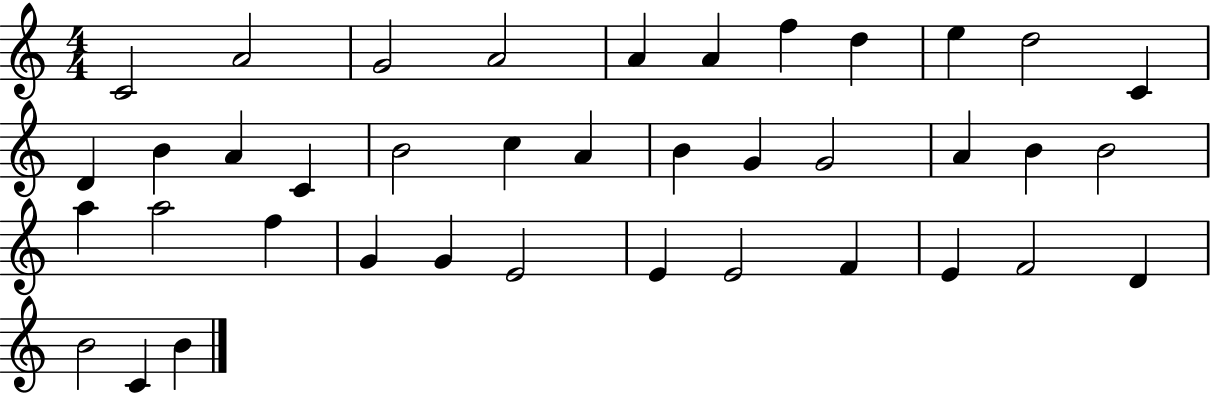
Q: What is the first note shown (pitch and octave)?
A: C4